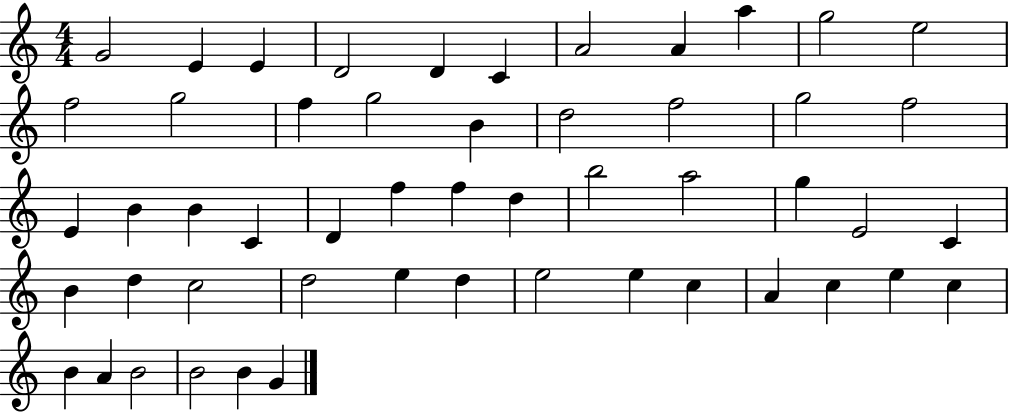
X:1
T:
M:4/4
L:1/8
K:C
G4 E2 E2 | D4 D2 C2 | A4 A2 a2 | g4 e4 |
f4 g4 | f2 g4 B2 | d4 f4 | g4 f4 |
E2 B2 B2 C2 | D2 f2 f2 d2 | b4 a4 | g2 E4 C2 |
B2 d2 c4 | d4 e2 d2 | e4 e2 c2 | A2 c2 e2 c2 |
B2 A2 B4 | B4 B2 G2 |]